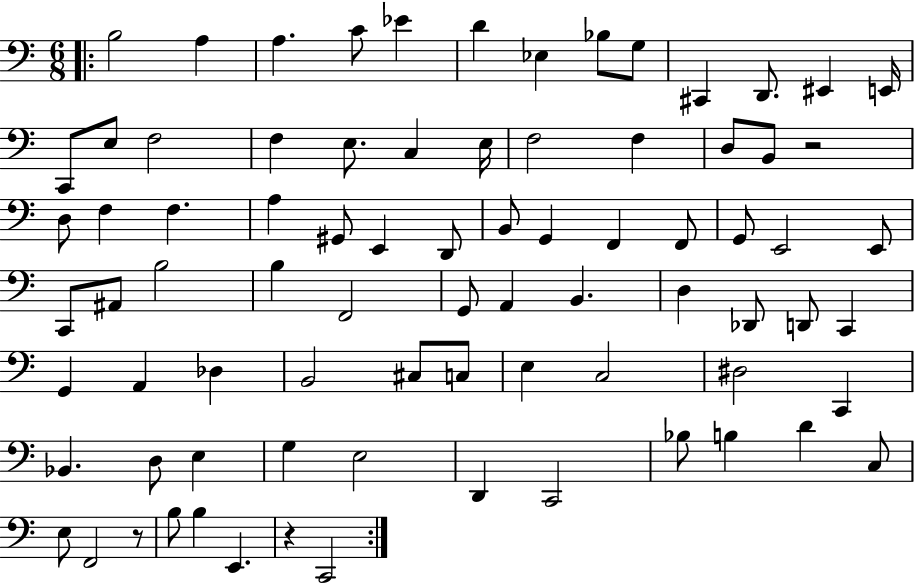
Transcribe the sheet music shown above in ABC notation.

X:1
T:
M:6/8
L:1/8
K:C clef=bass
|: B,4 A,2 | A,3 C _E2 | D2 _E,2 _B, G, | ^C,,2 D,,3/2 ^E,,2 =E,,/2 |
C,, E, F,4 | F,2 E,3/2 C,2 E,/2 | F,4 F,2 | D, B,, z4 |
D, F,2 F,3 | A,2 ^G,, E,,2 D,, | B,, G,,2 F,,2 F,, | G,, E,,4 E,, |
C,, ^A,, B,4 | B,2 F,,4 | G,, A,,2 B,,3 | D,2 _D,, =D,, C,,2 |
G,,2 A,,2 _D,2 | B,,4 ^C, =C, | E,2 C,4 | ^D,4 C,,2 |
_B,,3 D, E,2 | G,2 E,4 | D,,2 C,,4 | _B, =B,2 D2 C, |
E, F,,4 z | B, B,2 E,,3 | z2 C,,4 :|